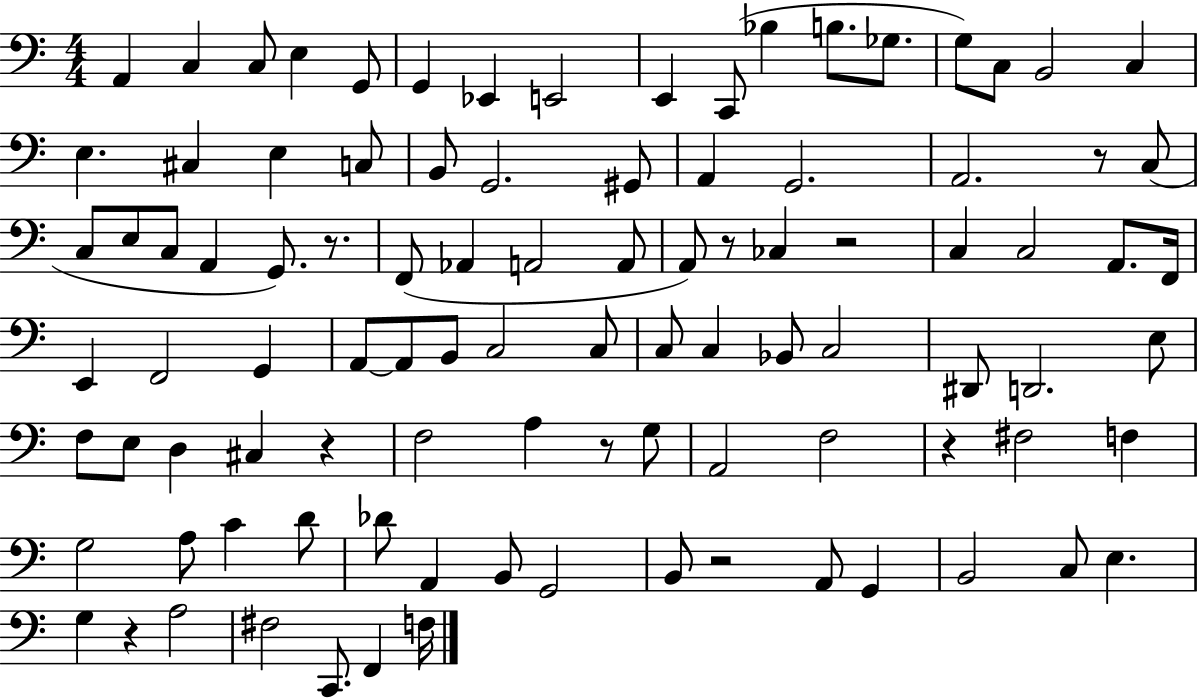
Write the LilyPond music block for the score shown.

{
  \clef bass
  \numericTimeSignature
  \time 4/4
  \key c \major
  a,4 c4 c8 e4 g,8 | g,4 ees,4 e,2 | e,4 c,8( bes4 b8. ges8. | g8) c8 b,2 c4 | \break e4. cis4 e4 c8 | b,8 g,2. gis,8 | a,4 g,2. | a,2. r8 c8( | \break c8 e8 c8 a,4 g,8.) r8. | f,8( aes,4 a,2 a,8 | a,8) r8 ces4 r2 | c4 c2 a,8. f,16 | \break e,4 f,2 g,4 | a,8~ a,8 b,8 c2 c8 | c8 c4 bes,8 c2 | dis,8 d,2. e8 | \break f8 e8 d4 cis4 r4 | f2 a4 r8 g8 | a,2 f2 | r4 fis2 f4 | \break g2 a8 c'4 d'8 | des'8 a,4 b,8 g,2 | b,8 r2 a,8 g,4 | b,2 c8 e4. | \break g4 r4 a2 | fis2 c,8. f,4 f16 | \bar "|."
}